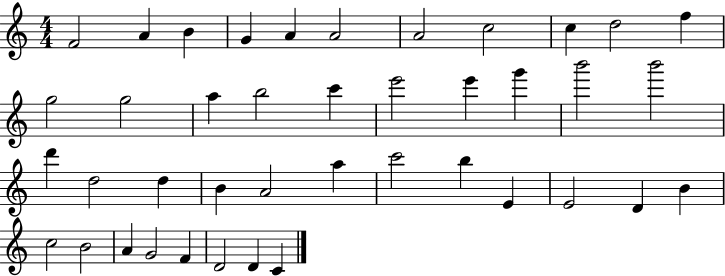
F4/h A4/q B4/q G4/q A4/q A4/h A4/h C5/h C5/q D5/h F5/q G5/h G5/h A5/q B5/h C6/q E6/h E6/q G6/q B6/h B6/h D6/q D5/h D5/q B4/q A4/h A5/q C6/h B5/q E4/q E4/h D4/q B4/q C5/h B4/h A4/q G4/h F4/q D4/h D4/q C4/q